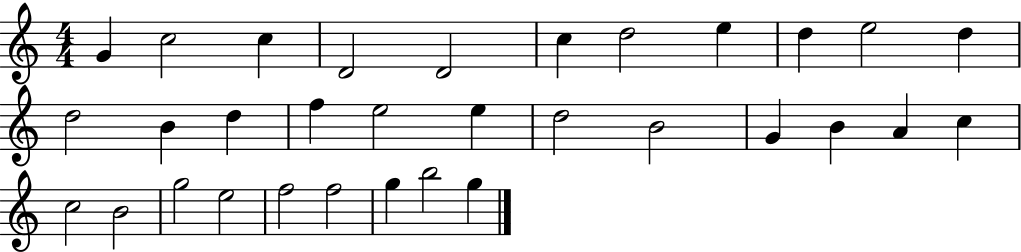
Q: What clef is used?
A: treble